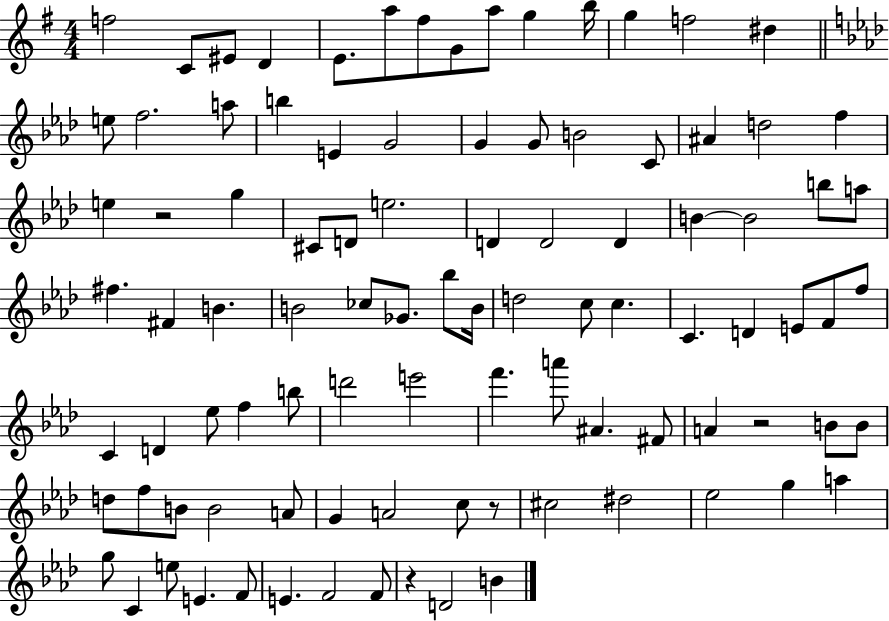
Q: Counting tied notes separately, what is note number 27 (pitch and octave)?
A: F5